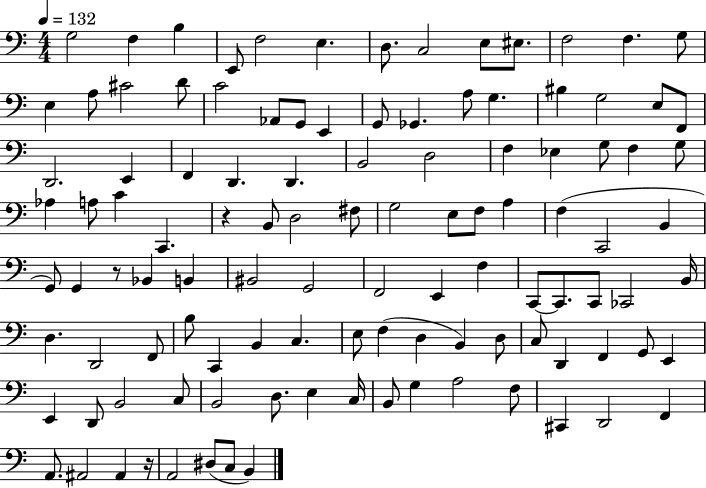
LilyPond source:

{
  \clef bass
  \numericTimeSignature
  \time 4/4
  \key c \major
  \tempo 4 = 132
  g2 f4 b4 | e,8 f2 e4. | d8. c2 e8 eis8. | f2 f4. g8 | \break e4 a8 cis'2 d'8 | c'2 aes,8 g,8 e,4 | g,8 ges,4. a8 g4. | bis4 g2 e8 f,8 | \break d,2. e,4 | f,4 d,4. d,4. | b,2 d2 | f4 ees4 g8 f4 g8 | \break aes4 a8 c'4 c,4. | r4 b,8 d2 fis8 | g2 e8 f8 a4 | f4( c,2 b,4 | \break g,8) g,4 r8 bes,4 b,4 | bis,2 g,2 | f,2 e,4 f4 | c,8~ c,8. c,8 ces,2 b,16 | \break d4. d,2 f,8 | b8 c,4 b,4 c4. | e8 f4( d4 b,4) d8 | c8 d,4 f,4 g,8 e,4 | \break e,4 d,8 b,2 c8 | b,2 d8. e4 c16 | b,8 g4 a2 f8 | cis,4 d,2 f,4 | \break a,8. ais,2 ais,4 r16 | a,2 dis8( c8 b,4) | \bar "|."
}